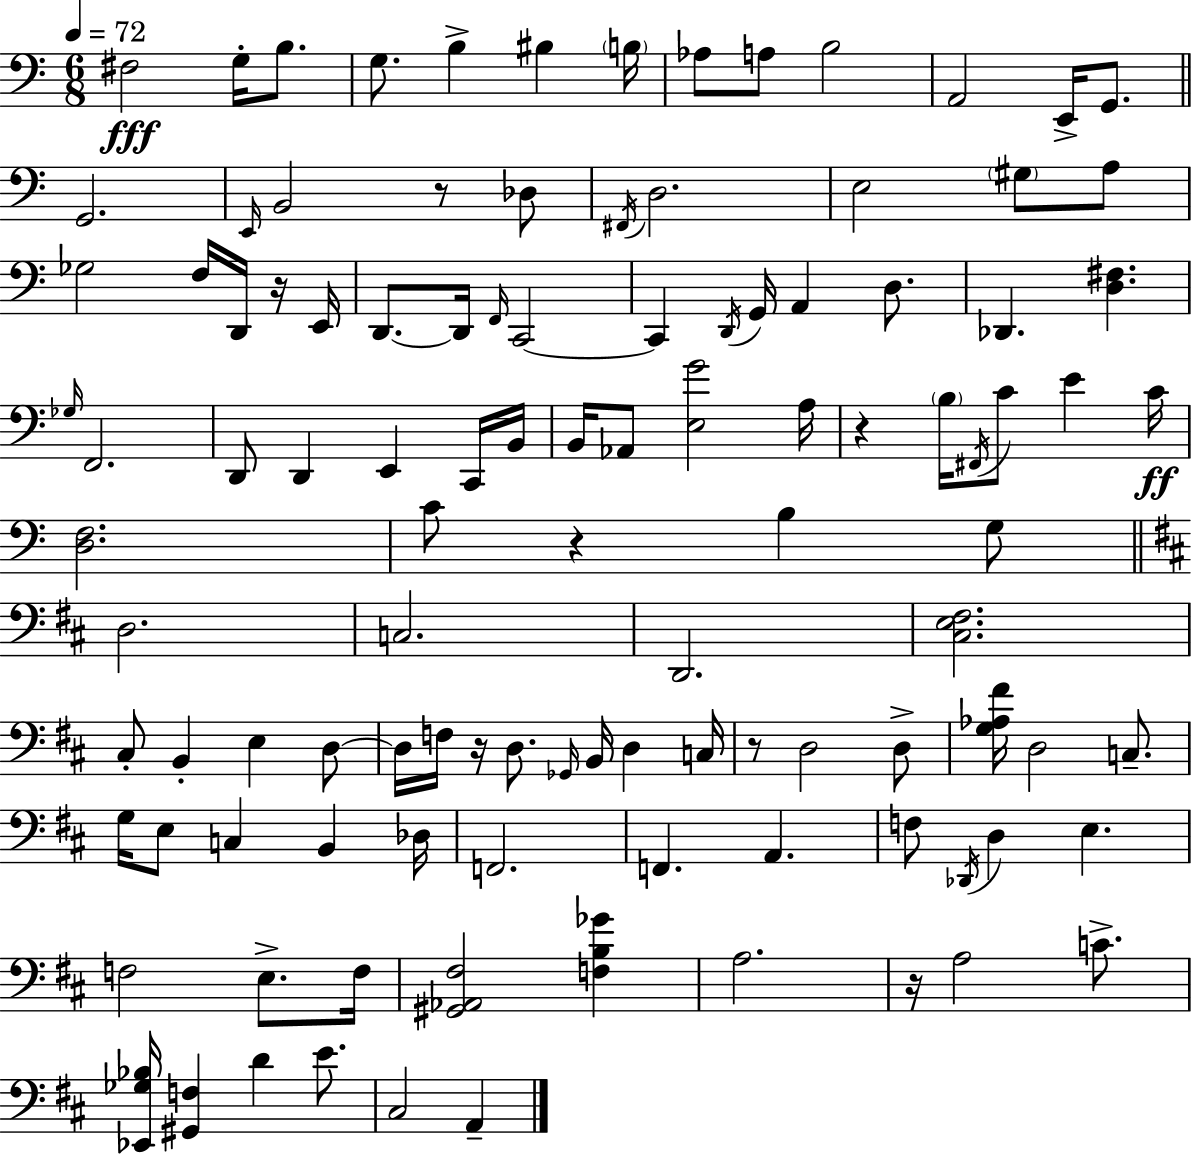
X:1
T:
M:6/8
L:1/8
Q:1/4=72
K:Am clef=bass
!fff!^F,4 .G,/2 B,3/2 | G,3/2 !accent!B,2 ^B,2 =B,/2 | _A, =A, B,4 | A,,4 !accent!E,,/2 G,,3/2 ||
K:C clef=bass
G,,6 | {E,,/2} B,,4 z _D, | {/^F,,/2} D,6 | E,4 ^G, A, |
_G,4 F,/2 D,,/2 z/2 E,,/2 | D,,3/2- D,,/2 {F,,/2} C,,4- | C,,2 {/D,,/2} G,,/2 A,,2 D,3/2 | _D,,3 [=D,^F,]3 |
{_G,/2} F,,6 | D,, D,,2 E,,2 C,,/2 B,,/2 | B,,/2 _A,, [E,G]4 =A,/2 | z2 B,/2 {/^F,,/2} C E2 !ff!C/2 |
[D,F,]6 | C z2 B,2 G, ||
K:Bm clef=bass
D,6 | =C,6 | D,,6 | [C,E,F,]6 |
.C, .B,,2 E,2 D,- | D,/2 =F,/2 z/2 D,3/2 {_G,,/2} B,,/2 D,2 =C,/2 | z D,4 !accent!D, | [G,_A,F]/2 D,4 !tenuto!=C,3/2 |
G,/2 E, =C,2 B,,2 _D,/2 | =F,,6 | =F,,3 A,,3 | =F, {/_D,,/2} =D,2 E,3 |
=F,4 !accent!E,3/2 =F,/2 | [^G,,_A,,F,]4 [=F,B,_G]2 | A,6 | z/2 A,4 !accent!=C3/2 |
[_E,,_G,_B,]/2 [^G,,=F,]2 D2 =E3/2 | C,4 !tenuto!A,,2 |]